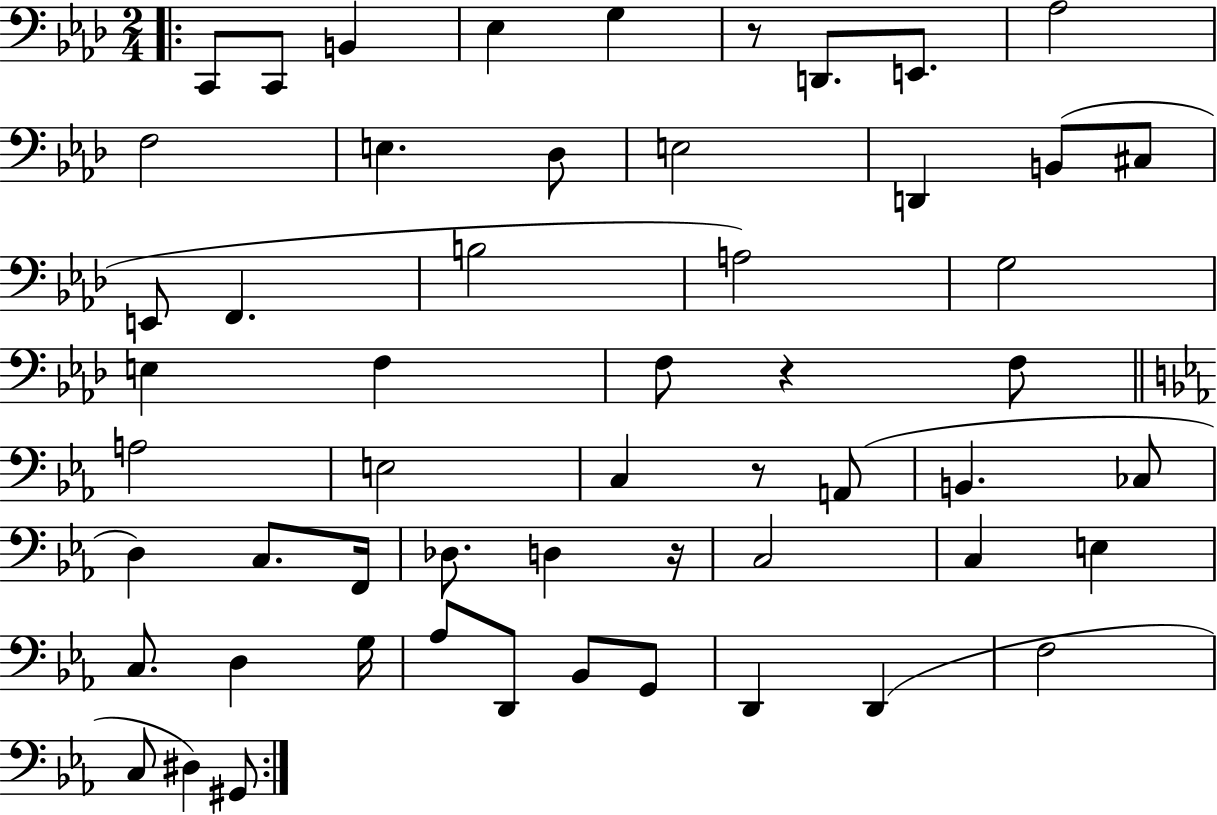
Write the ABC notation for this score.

X:1
T:
M:2/4
L:1/8
K:Ab clef=bass
|: C,, C,, =B,,2 | E,2 G,2 | z =D,,3/2 =E,,3/2 | A,4 |
F,4 | =E,3 D, | =E,4 | =D,,2 (=B,, ^C, |
=E,, F,,3 | =B,4 | =A,4) | G,4 |
=E,2 F,2 | F, z2 F, ||
K:Eb clef=bass
=A,4 | =E,4 | C,2 z (=A,, | =B,,3 _C, |
D,2) C,3/2 F,,/2 | _D,3/2 =D,2 z/2 | C,4 | C,2 =E,2 |
C,3/2 D,2 G,/2 | A, D,, B,, G,, | D,,2 (D,,2 | F,4 |
C, ^D,2) ^G,, :|